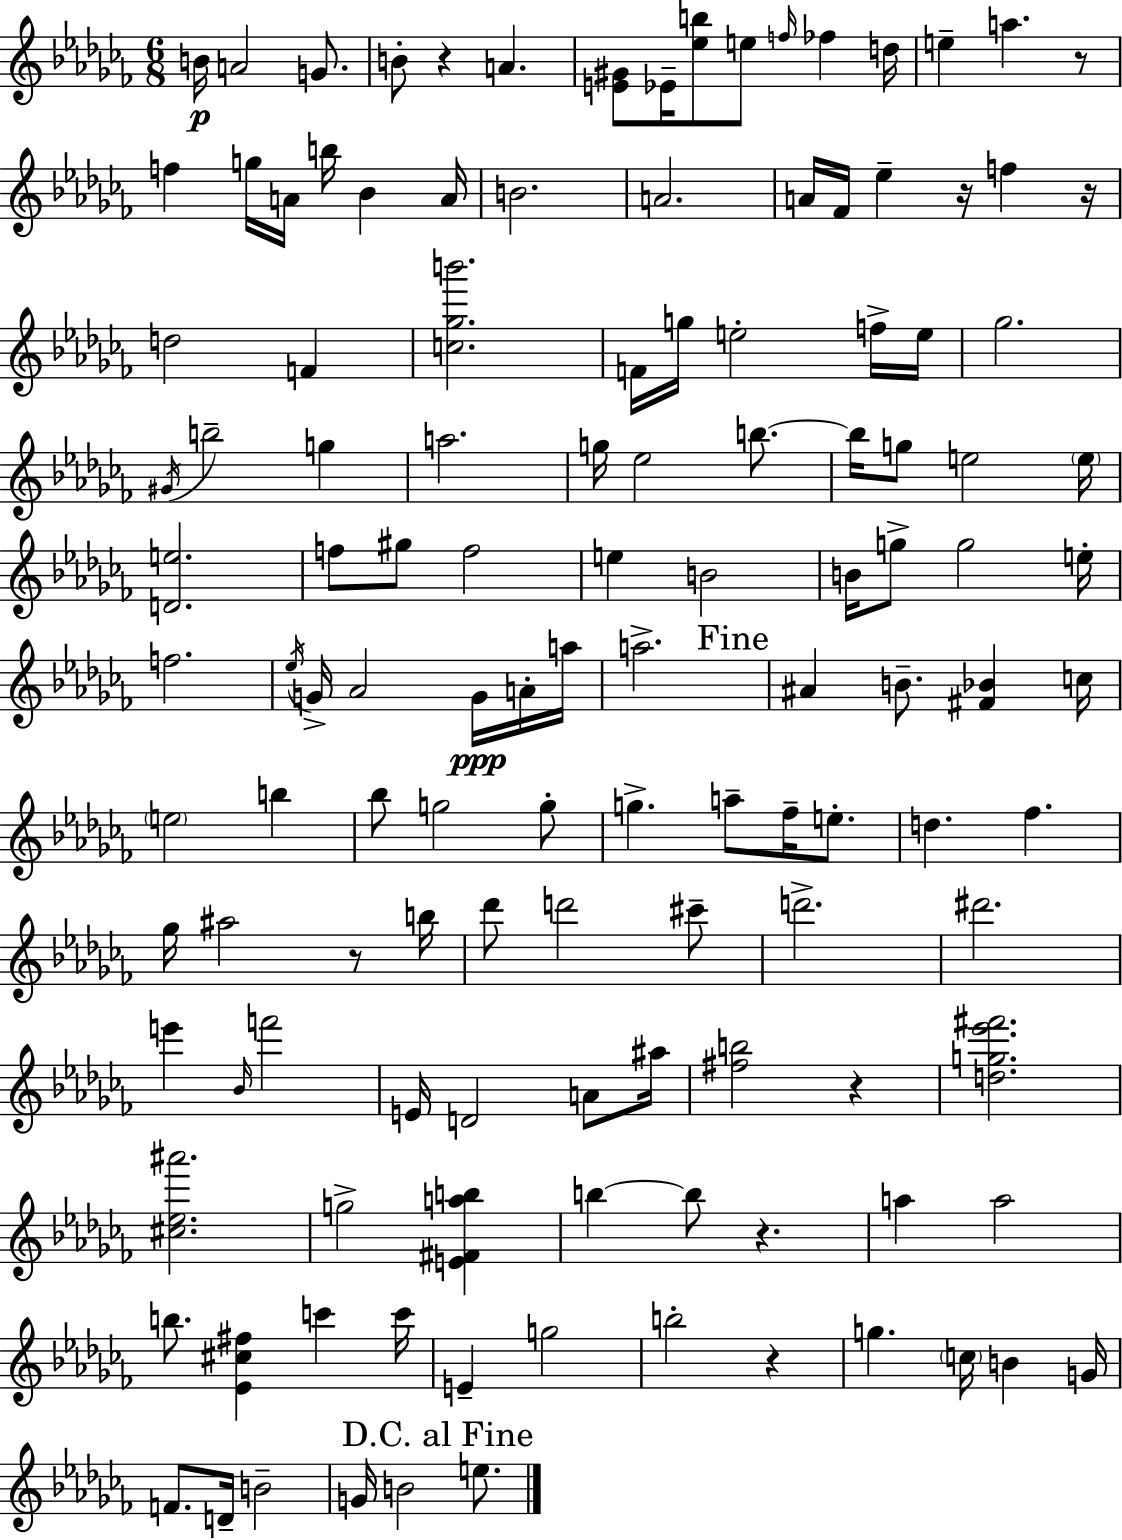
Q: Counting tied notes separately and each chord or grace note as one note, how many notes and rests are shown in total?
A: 128